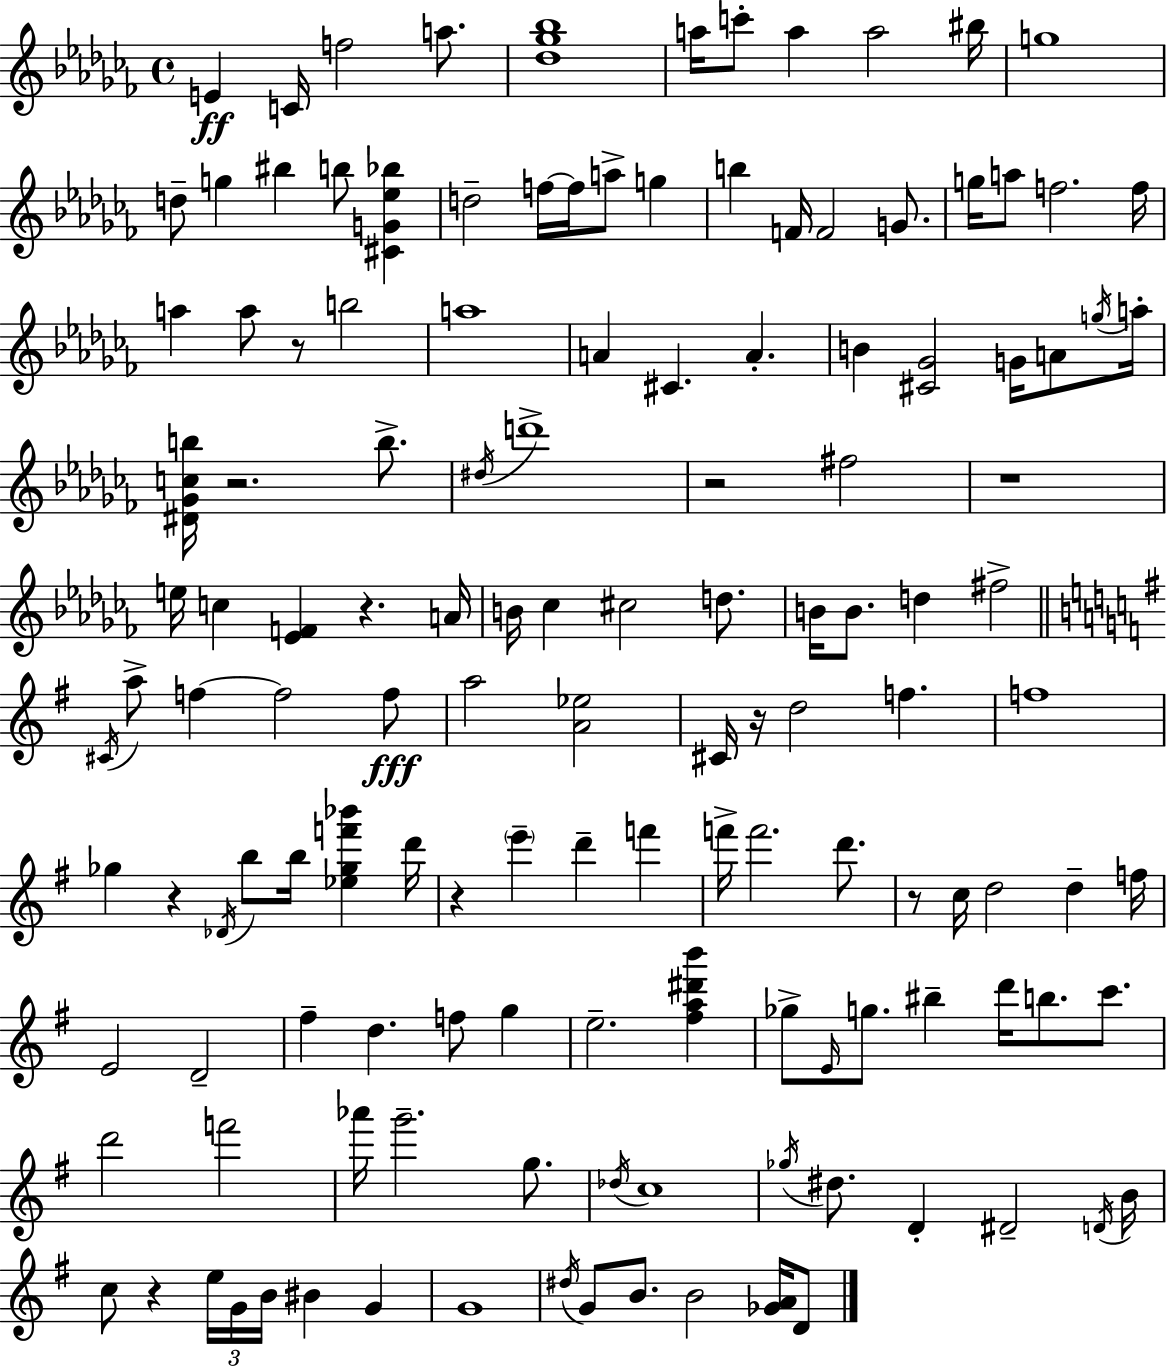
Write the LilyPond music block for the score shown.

{
  \clef treble
  \time 4/4
  \defaultTimeSignature
  \key aes \minor
  e'4\ff c'16 f''2 a''8. | <des'' ges'' bes''>1 | a''16 c'''8-. a''4 a''2 bis''16 | g''1 | \break d''8-- g''4 bis''4 b''8 <cis' g' ees'' bes''>4 | d''2-- f''16~ f''16 a''8-> g''4 | b''4 f'16 f'2 g'8. | g''16 a''8 f''2. f''16 | \break a''4 a''8 r8 b''2 | a''1 | a'4 cis'4. a'4.-. | b'4 <cis' ges'>2 g'16 a'8 \acciaccatura { g''16 } a''16-. | \break <dis' ges' c'' b''>16 r2. b''8.-> | \acciaccatura { dis''16 } d'''1-> | r2 fis''2 | r1 | \break e''16 c''4 <ees' f'>4 r4. a'16 | b'16 ces''4 cis''2 d''8. | b'16 b'8. d''4 fis''2-> | \bar "||" \break \key e \minor \acciaccatura { cis'16 } a''8-> f''4~ f''2 f''8\fff | a''2 <a' ees''>2 | cis'16 r16 d''2 f''4. | f''1 | \break ges''4 r4 \acciaccatura { des'16 } b''8 b''16 <ees'' ges'' f''' bes'''>4 d'''16 | r4 \parenthesize e'''4-- d'''4-- f'''4 | f'''16-> f'''2. d'''8. | r8 c''16 d''2 d''4-- f''16 | \break e'2 d'2-- | fis''4-- d''4. f''8 g''4 | e''2.-- <fis'' a'' dis''' b'''>4 | ges''8-> \grace { e'16 } g''8. bis''4-- d'''16 b''8. c'''8. | \break d'''2 f'''2 | aes'''16 g'''2.-- g''8. | \acciaccatura { des''16 } c''1 | \acciaccatura { ges''16 } dis''8. d'4-. dis'2-- \acciaccatura { d'16 } b'16 | \break c''8 r4 \tuplet 3/2 { e''16 g'16 b'16 } bis'4 g'4 | g'1 | \acciaccatura { dis''16 } g'8 b'8. b'2 <ges' a'>16 d'8 | \bar "|."
}